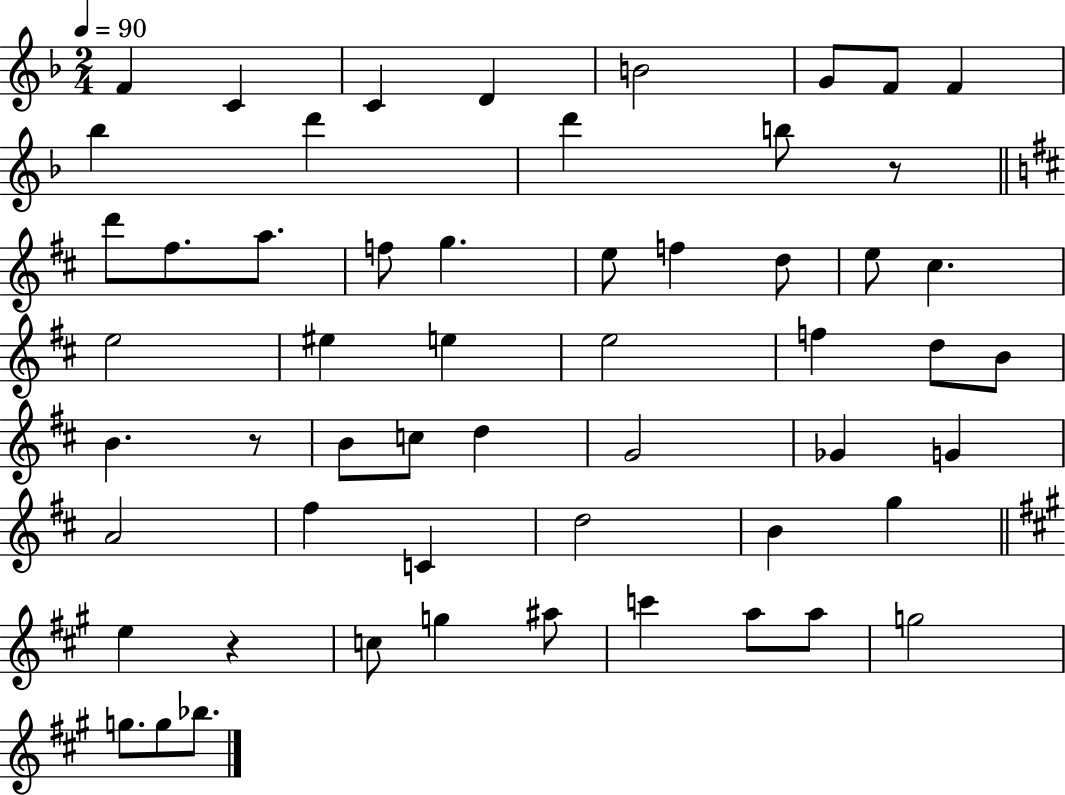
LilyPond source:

{
  \clef treble
  \numericTimeSignature
  \time 2/4
  \key f \major
  \tempo 4 = 90
  f'4 c'4 | c'4 d'4 | b'2 | g'8 f'8 f'4 | \break bes''4 d'''4 | d'''4 b''8 r8 | \bar "||" \break \key b \minor d'''8 fis''8. a''8. | f''8 g''4. | e''8 f''4 d''8 | e''8 cis''4. | \break e''2 | eis''4 e''4 | e''2 | f''4 d''8 b'8 | \break b'4. r8 | b'8 c''8 d''4 | g'2 | ges'4 g'4 | \break a'2 | fis''4 c'4 | d''2 | b'4 g''4 | \break \bar "||" \break \key a \major e''4 r4 | c''8 g''4 ais''8 | c'''4 a''8 a''8 | g''2 | \break g''8. g''8 bes''8. | \bar "|."
}